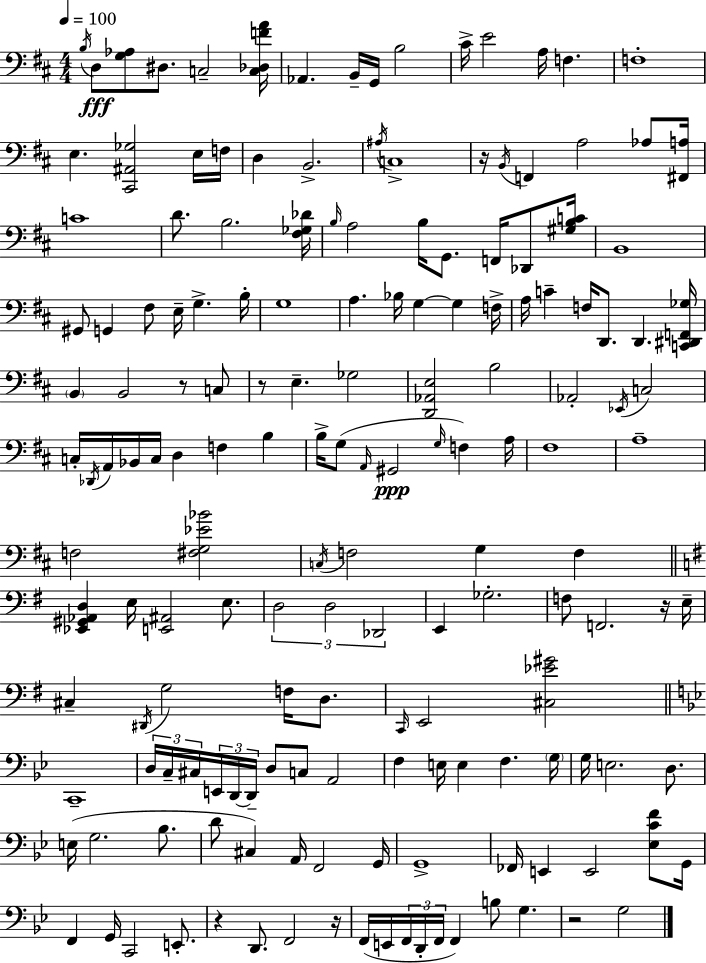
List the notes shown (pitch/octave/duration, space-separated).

{B3/s} D3/e [G3,Ab3]/e D#3/e. C3/h [C3,Db3,F4,A4]/s Ab2/q. B2/s G2/s B3/h C#4/s E4/h A3/s F3/q. F3/w E3/q. [C#2,A#2,Gb3]/h E3/s F3/s D3/q B2/h. {A#3/s} C3/w R/s {B2/s} F2/q A3/h Ab3/e [F#2,A3]/s C4/w D4/e. B3/h. [F#3,Gb3,Db4]/s {B3/s} A3/h B3/s G2/e. F2/s Db2/e [G#3,B3,C4]/s B2/w G#2/e G2/q F#3/e E3/s G3/q. B3/s G3/w A3/q. Bb3/s G3/q G3/q F3/s A3/s C4/q F3/s D2/e. D2/q. [C2,D#2,F2,Gb3]/s B2/q B2/h R/e C3/e R/e E3/q. Gb3/h [D2,Ab2,E3]/h B3/h Ab2/h {Eb2/s} C3/h C3/s {Db2/s} A2/s Bb2/s C3/s D3/q F3/q B3/q B3/s G3/e {A2/s} G#2/h {G3/s} F3/q A3/s F#3/w A3/w F3/h [F#3,G3,Eb4,Bb4]/h {C3/s} F3/h G3/q F3/q [Eb2,G#2,Ab2,D3]/q E3/s [E2,A#2]/h E3/e. 3(D3/h D3/h Db2/h) E2/q Gb3/h. F3/e F2/h. R/s E3/s C#3/q {D#2/s} G3/h F3/s D3/e. {C2/s} E2/h [C#3,Eb4,G#4]/h C2/w 3(D3/s C3/s C#3/s) 3(E2/s D2/s D2/s) D3/e C3/e A2/h F3/q E3/s E3/q F3/q. G3/s G3/s E3/h. D3/e. E3/s G3/h. Bb3/e. D4/e C#3/q A2/s F2/h G2/s G2/w Fb2/s E2/q E2/h [Eb3,C4,F4]/e G2/s F2/q G2/s C2/h E2/e. R/q D2/e. F2/h R/s F2/s E2/s 3(F2/s D2/s F2/s) F2/q B3/e G3/q. R/h G3/h